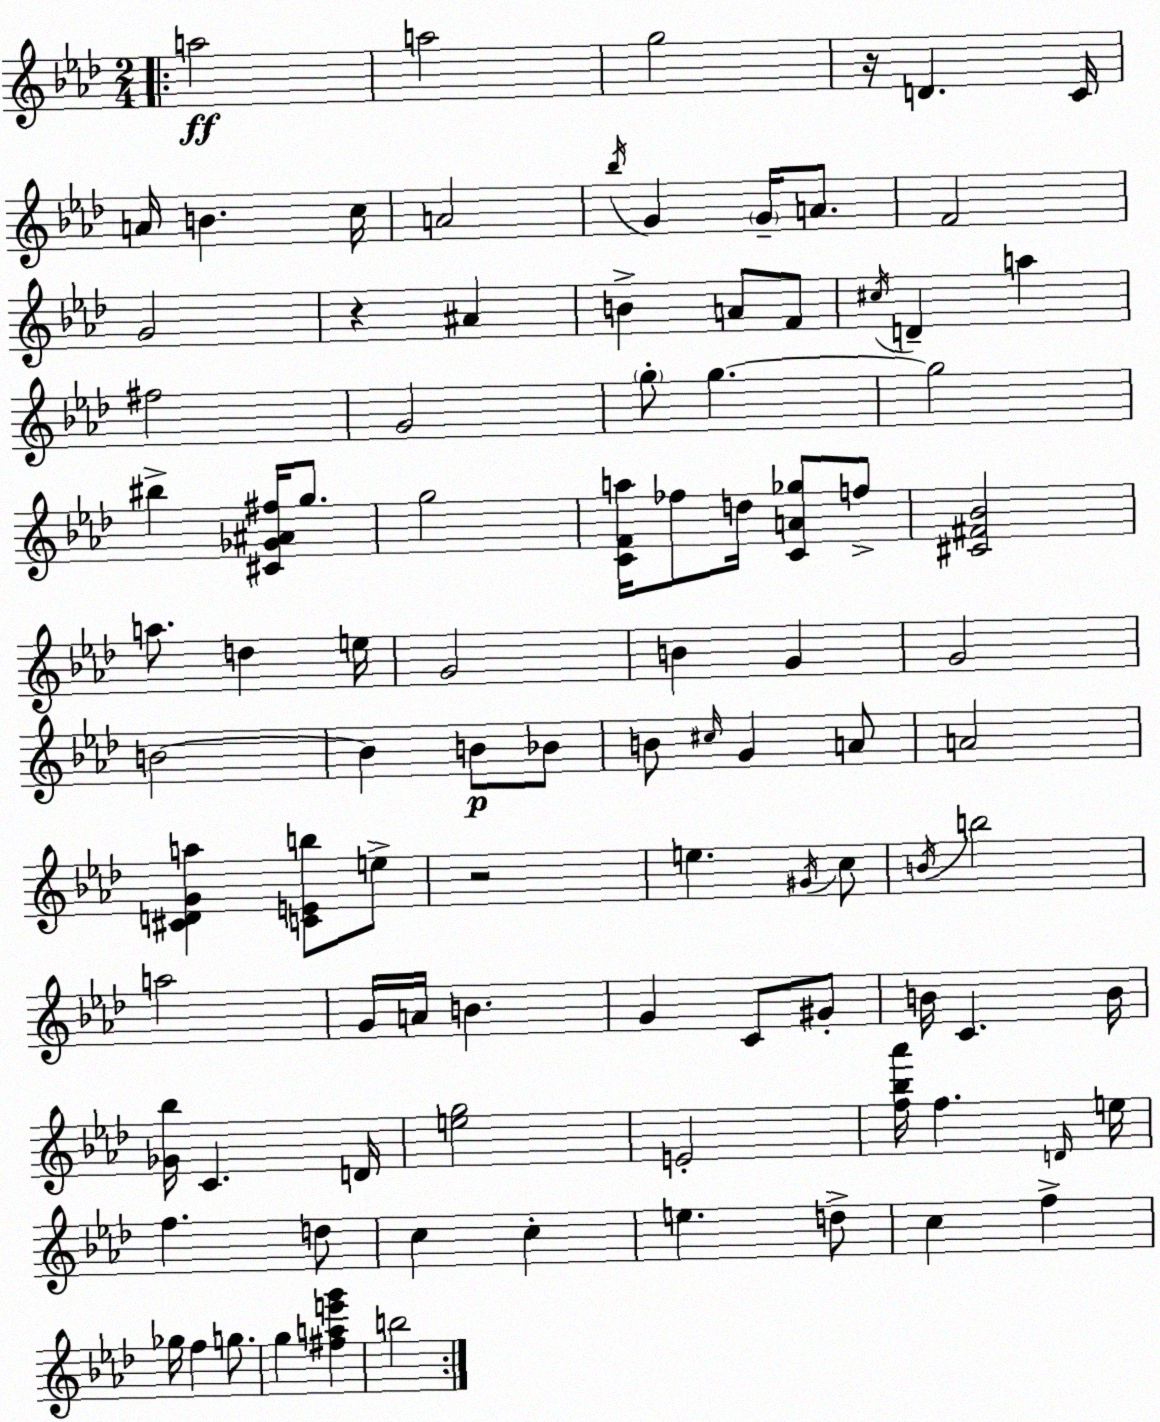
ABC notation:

X:1
T:
M:2/4
L:1/8
K:Ab
|: !ff!=a4 | =a4 | g4 | z/2 =D3 C/2 |
=A/2 =B3 c/2 | =A4 | {/b/2} G2 !tenuto!G/2 =A3/2 | F4 |
G4 | z2 ^A2 | !accent!=B2 =A F | {/^c/2} !tenuto!=D2 =a2 |
^f4 | G4 | .g g3- | g4 |
!accent!^b2 [^C_G^A^f]/2 =g3/2 | g4 | [CF=a]/2 _f =d/2 [C=A_g] !accent!=f | [^C^FB]4 |
=a3/2 =d2 =e/2 | G4 | =B2 G2 | G4 |
=B4- | =B2 !p!=B _B | =B {^c/2} G2 =A | =A4 |
[^C=DG=a]2 [=C=E=b] !accent!=e | z4 | =e3 {/^G/2} c | {/=B/2} =b4 |
=a4 | G/2 =A/2 =B3 | G2 C .^G | =B/2 C3 =B/2 |
[_Gb]/2 C3 =D/2 | [=eg]4 | .=E4 | [fba']/2 f3 {=D/2} =e/2 |
f3 =d | c2 .c2 | =e3 !accent!=d | c2 !accent!f2 |
_g/2 f2 =g3/2 | g2 [^f=a=e'g']2 | =b4 :|